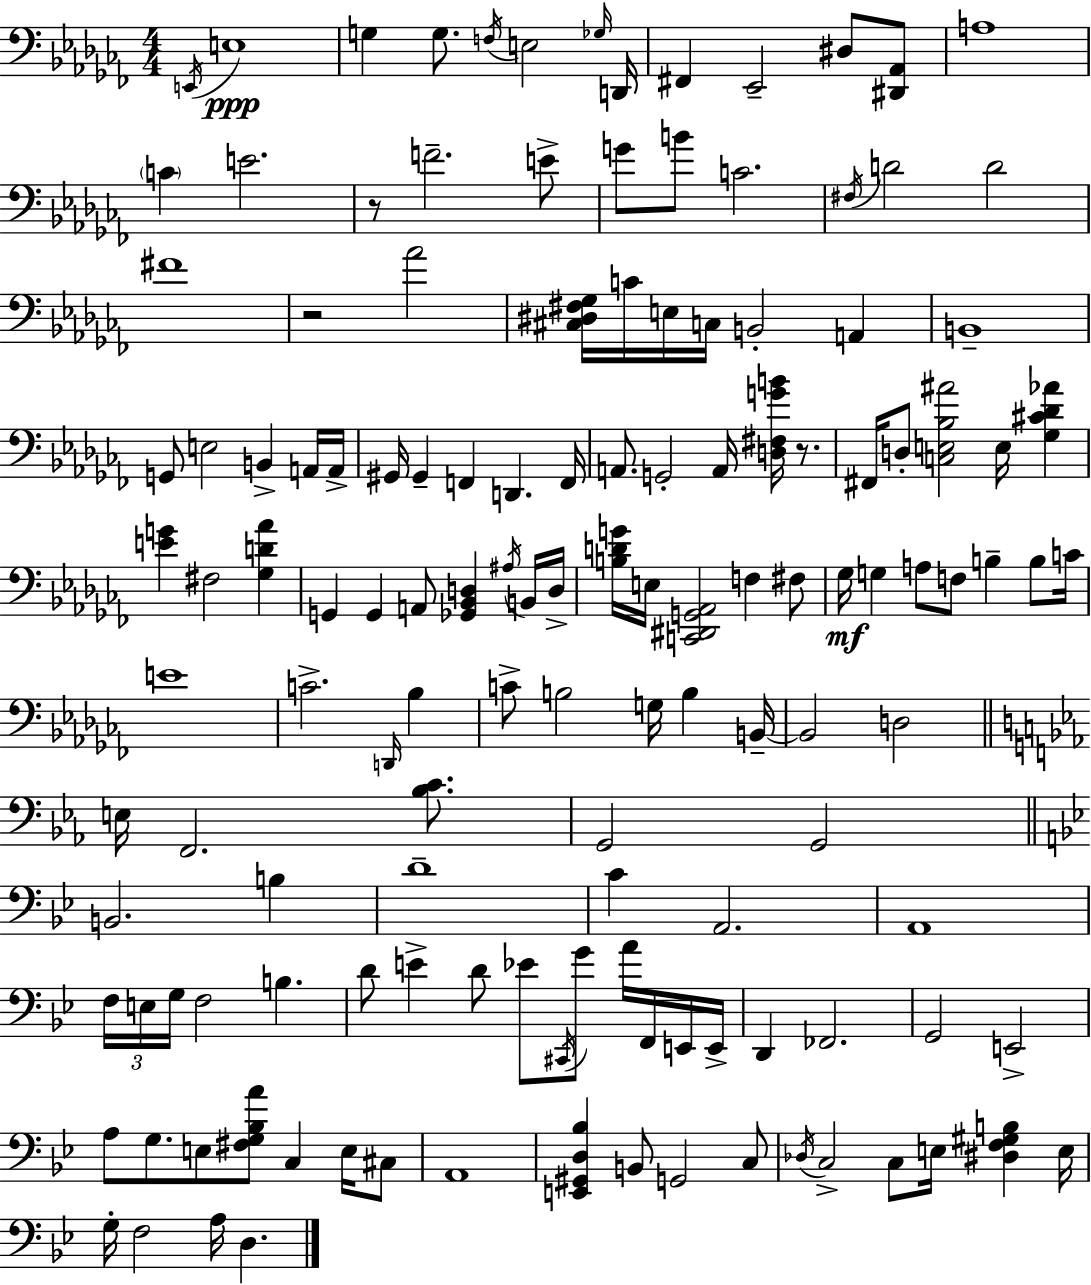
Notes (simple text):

{E2/s} E3/w G3/q G3/e. {F3/s} E3/h {Gb3/s} D2/s F#2/q Eb2/h D#3/e [D#2,Ab2]/e A3/w C4/q E4/h. R/e F4/h. E4/e G4/e B4/e C4/h. {F#3/s} D4/h D4/h F#4/w R/h Ab4/h [C#3,D#3,F#3,Gb3]/s C4/s E3/s C3/s B2/h A2/q B2/w G2/e E3/h B2/q A2/s A2/s G#2/s G#2/q F2/q D2/q. F2/s A2/e. G2/h A2/s [D3,F#3,G4,B4]/s R/e. F#2/s D3/e [C3,E3,Bb3,A#4]/h E3/s [Gb3,C#4,Db4,Ab4]/q [E4,G4]/q F#3/h [Gb3,D4,Ab4]/q G2/q G2/q A2/e [Gb2,Bb2,D3]/q {A#3/s} B2/s D3/s [B3,D4,G4]/s E3/s [C2,D#2,G2,Ab2]/h F3/q F#3/e Gb3/s G3/q A3/e F3/e B3/q B3/e C4/s E4/w C4/h. {D2/s} Bb3/q C4/e B3/h G3/s B3/q B2/s B2/h D3/h E3/s F2/h. [Bb3,C4]/e. G2/h G2/h B2/h. B3/q D4/w C4/q A2/h. A2/w 3(F3/s E3/s G3/s) F3/h B3/q. D4/e E4/q D4/e Eb4/e {C#2/s} G4/e A4/s F2/s E2/s E2/s D2/q Fb2/h. G2/h E2/h A3/e G3/e. E3/e [F#3,G3,Bb3,A4]/e C3/q E3/s C#3/e A2/w [E2,G#2,D3,Bb3]/q B2/e G2/h C3/e {Db3/s} C3/h C3/e E3/s [D#3,F3,G#3,B3]/q E3/s G3/s F3/h A3/s D3/q.